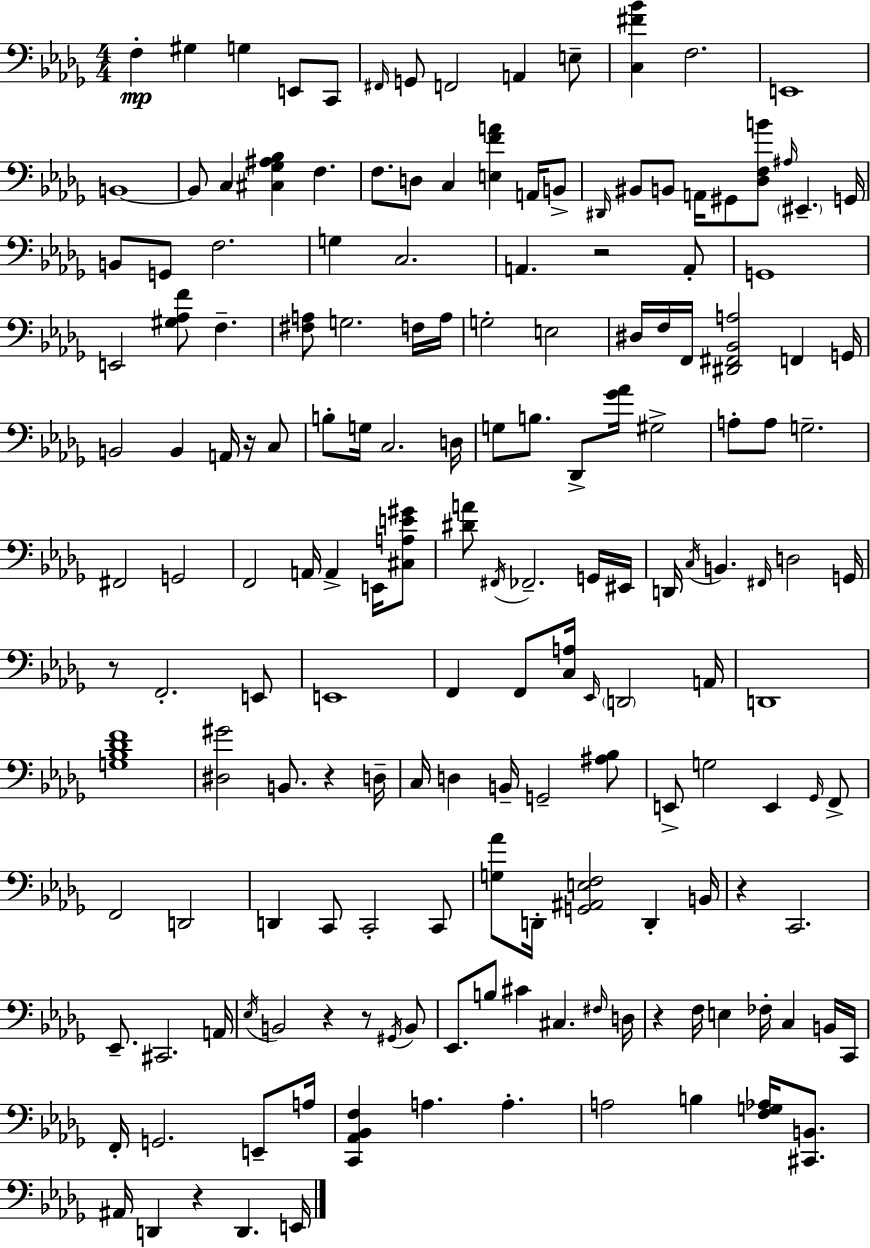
X:1
T:
M:4/4
L:1/8
K:Bbm clef=bass
!mp!.F,2 ^G,2 =G,2 =E,, C,, | {^F,,/2} =G,, =F,,4 =A,,2 !tenuto!=E, | [C,^FB]2 =F,6 | =E,,8 |
=B,,8- | =B,, C,2 [^C,G,^A,_B,]2 F,3 | F,3/2 =D, C,2 [=E,F=A]2 =A,,/2 !accent!=B,, | {^D,,/2} ^B,, =B,, =A,,/2 ^G,, [_D,F,=B] {^A,/2} !tenuto!^E,,3 =G,,/2 |
=B,, =G,, F,6 | =G,2 C,6 | =A,,3 z4 .=A,, | =G,,8 |
=E,,4 [^G,A,F] !tenuto!F,3 | [^F,=A,] =G,6 =F,/2 =A,/2 | .=G,4 =E,4 | ^D,/2 F,/2 F,,/2 [^D,,^F,,B,,=A,]4 =F,,2 =G,,/2 |
=B,,4 =B,,2 =A,,/2 z/2 C, | .=B, =G,/2 C,6 =D,/2 | =G, =B,3/2 !accent!D,, [_GA]/2 !accent!^G,4 | .=A, =A, !tenuto!=G,6 |
^F,,4 =G,,4 | F,,4 =A,,/2 !accent!=A,,2 =E,,/2 [^C,=A,=E^G] | [^D=A] {/^F,,/2} !tenuto!_F,,6 =G,,/2 ^E,,/2 | =D,,/2 {/C,/2} =B,,3 {^F,,/2} =D,4 =G,,/2 |
z .F,,6 =E,, | =E,,8 | F,,2 F,, [C,=A,]/2 {E,,/2} =D,,4 =A,,/2 | =D,,8 |
[=G,B,DF]8 | [^D,^G]4 =B,,3/2 z2 !tenuto!=D,/2 | C,/2 =D,2 !tenuto!=B,,/2 !tenuto!=G,,4 [^A,_B,] | !accent!=E,, =G,4 =E,,2 {_G,,/2} !accent!F,, |
F,,4 =D,,4 | =D,,2 C,, .C,,4 C,, | [=G,A] .=D,,/2 [=G,,^A,,=E,F,]4 .=D,,2 =B,,/2 | z2 C,,6 |
!tenuto!E,,3/2 ^C,,6 =A,,/2 | {/E,/2} =B,,4 z2 z {/^G,,/2} =B,, | E,,3/2 =B, ^C2 ^C,3 {^F,/2} =D,/2 | z2 F,/2 =E,2 ._F,/2 C,2 =B,,/2 C,,/2 |
.F,,/2 =G,,6 !tenuto!=E,, =A,/2 | [C,,A,,B,,F,]2 =A,3 .=A,3 | =A,4 =B,2 [F,=G,_A,]/2 [^C,,=B,,]3/2 | ^A,,/2 =D,,2 z2 =D,,3 =E,,/2 |]